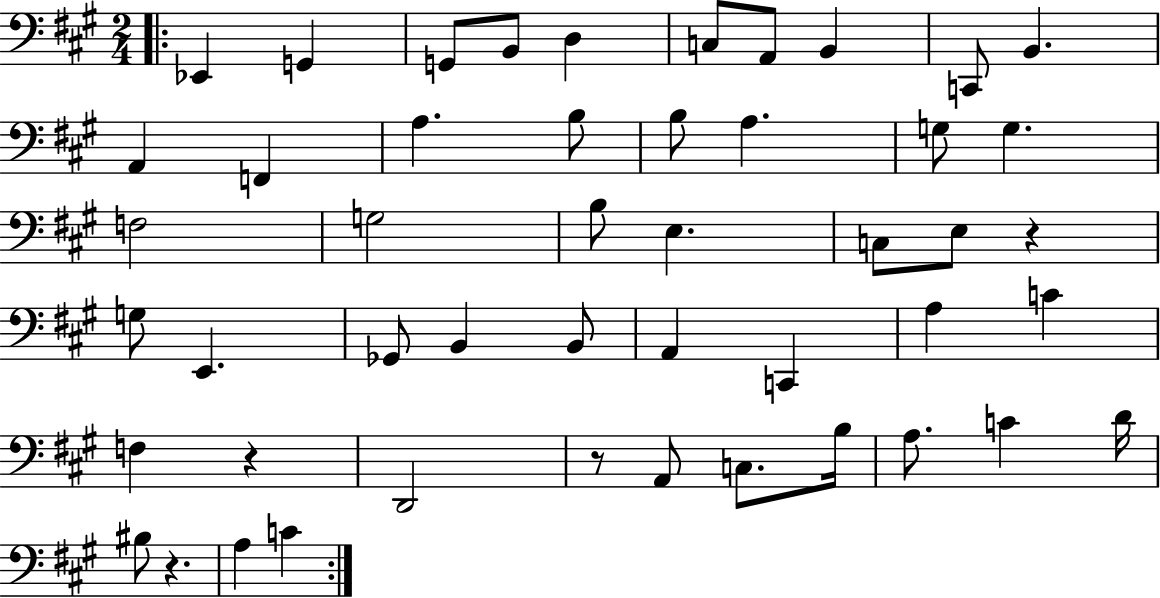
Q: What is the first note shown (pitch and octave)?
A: Eb2